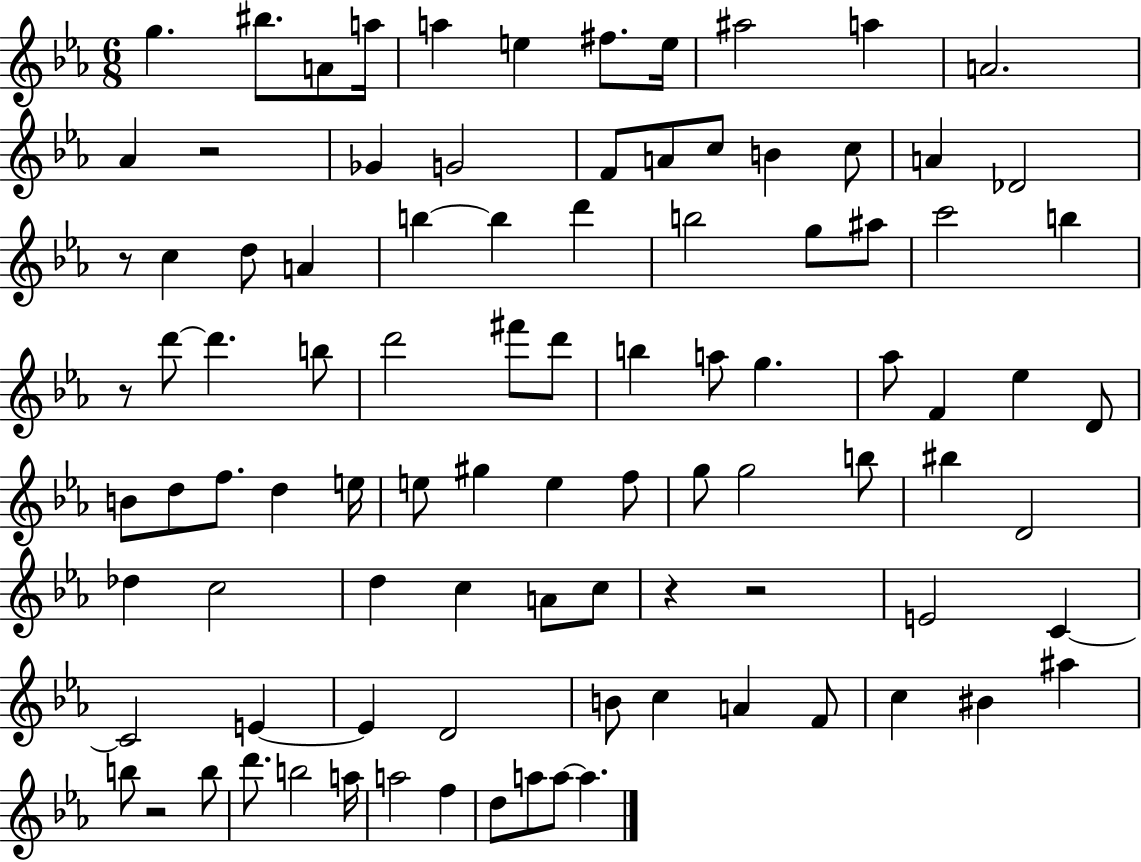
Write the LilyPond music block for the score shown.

{
  \clef treble
  \numericTimeSignature
  \time 6/8
  \key ees \major
  g''4. bis''8. a'8 a''16 | a''4 e''4 fis''8. e''16 | ais''2 a''4 | a'2. | \break aes'4 r2 | ges'4 g'2 | f'8 a'8 c''8 b'4 c''8 | a'4 des'2 | \break r8 c''4 d''8 a'4 | b''4~ b''4 d'''4 | b''2 g''8 ais''8 | c'''2 b''4 | \break r8 d'''8~ d'''4. b''8 | d'''2 fis'''8 d'''8 | b''4 a''8 g''4. | aes''8 f'4 ees''4 d'8 | \break b'8 d''8 f''8. d''4 e''16 | e''8 gis''4 e''4 f''8 | g''8 g''2 b''8 | bis''4 d'2 | \break des''4 c''2 | d''4 c''4 a'8 c''8 | r4 r2 | e'2 c'4~ | \break c'2 e'4~ | e'4 d'2 | b'8 c''4 a'4 f'8 | c''4 bis'4 ais''4 | \break b''8 r2 b''8 | d'''8. b''2 a''16 | a''2 f''4 | d''8 a''8 a''8~ a''4. | \break \bar "|."
}